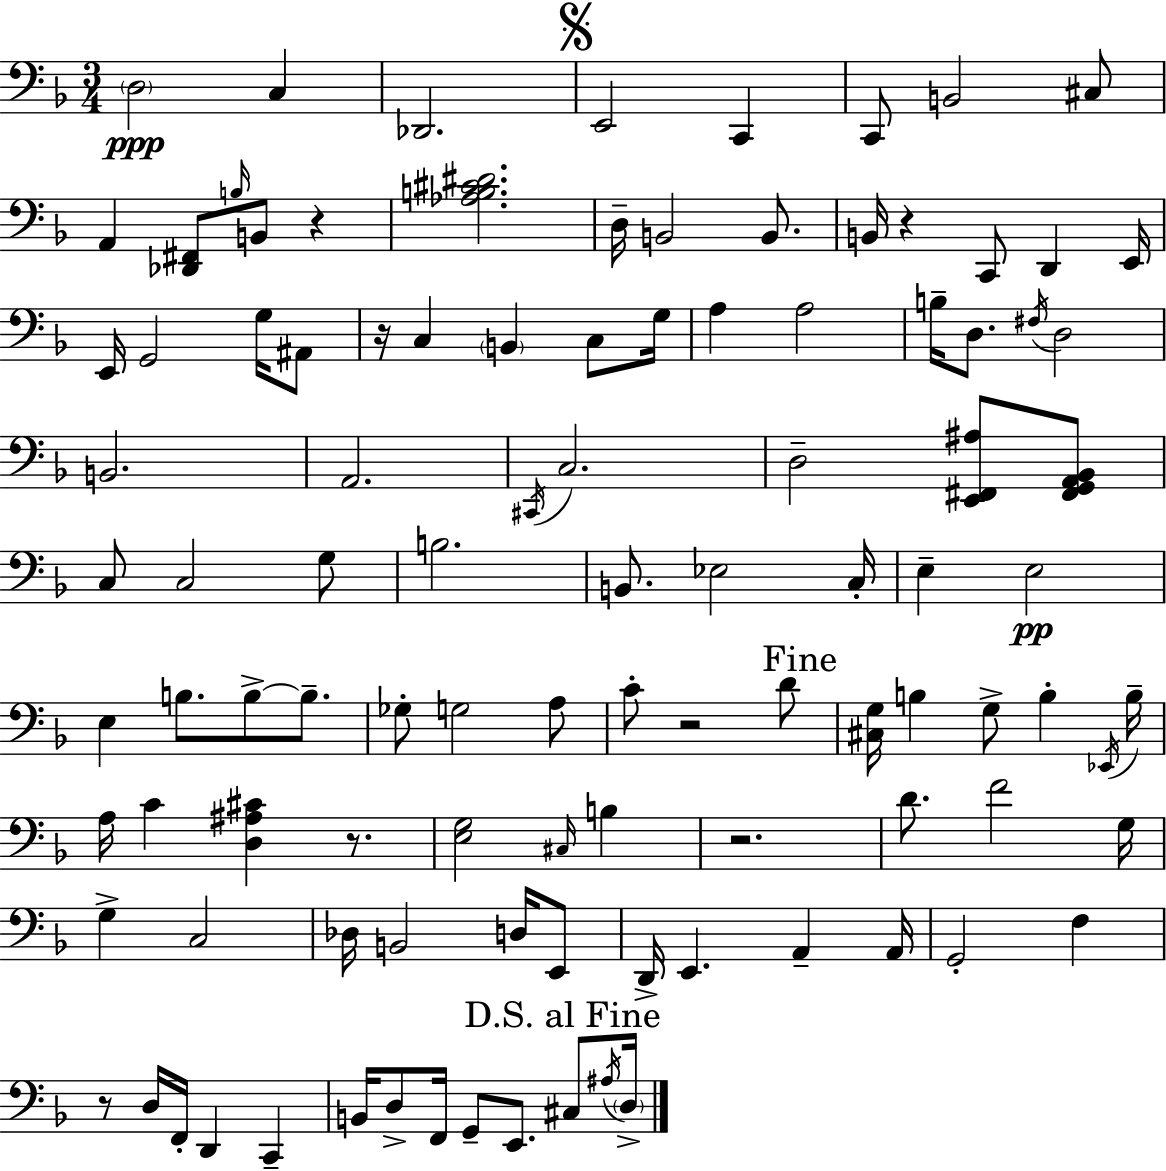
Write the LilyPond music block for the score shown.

{
  \clef bass
  \numericTimeSignature
  \time 3/4
  \key f \major
  \parenthesize d2\ppp c4 | des,2. | \mark \markup { \musicglyph "scripts.segno" } e,2 c,4 | c,8 b,2 cis8 | \break a,4 <des, fis,>8 \grace { b16 } b,8 r4 | <aes b cis' dis'>2. | d16-- b,2 b,8. | b,16 r4 c,8 d,4 e,16 | \break e,16 g,2 g16 ais,8 | r16 c4 \parenthesize b,4 c8 g16 | a4 a2 | b16-- d8. \acciaccatura { fis16 } d2 | \break b,2. | a,2. | \acciaccatura { cis,16 } c2. | d2-- <e, fis, ais>8 <fis, g, a, bes,>8 | \break c8 c2 g8 | b2. | b,8. ees2 c16-. | e4-- e2\pp | \break e4 b8. b8->~ b8.-- | ges8-. g2 a8 | c'8-. r2 d'8 | \once \override Score.RehearsalMark.break-visibility = #begin-of-line-invisible \once \override Score.RehearsalMark.self-alignment-X = #RIGHT \mark "Fine" <cis g>16 b4 g8-> b4-. \acciaccatura { ees,16 } b16-- | \break a16 c'4 <d ais cis'>4 r8. | <e g>2 \grace { cis16 } b4 | r2. | d'8. f'2 g16 | \break g4-> c2 | des16 b,2 d16 e,8 | d,16-> e,4. a,4-- a,16 | g,2-. f4 | \break r8 d16 f,16-. d,4 c,4-- | b,16 d8-> f,16 g,8-- e,8. cis8 \acciaccatura { ais16 } \parenthesize d16-> | \once \override Score.RehearsalMark.break-visibility = #begin-of-line-invisible \once \override Score.RehearsalMark.self-alignment-X = #RIGHT \mark "D.S. al Fine" \bar "|."
}